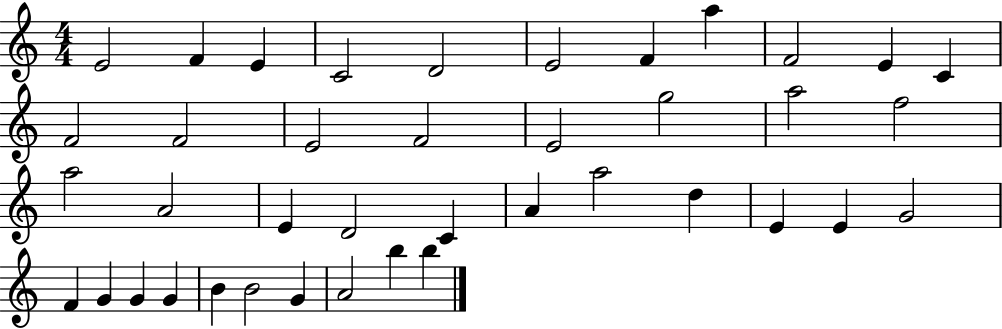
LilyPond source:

{
  \clef treble
  \numericTimeSignature
  \time 4/4
  \key c \major
  e'2 f'4 e'4 | c'2 d'2 | e'2 f'4 a''4 | f'2 e'4 c'4 | \break f'2 f'2 | e'2 f'2 | e'2 g''2 | a''2 f''2 | \break a''2 a'2 | e'4 d'2 c'4 | a'4 a''2 d''4 | e'4 e'4 g'2 | \break f'4 g'4 g'4 g'4 | b'4 b'2 g'4 | a'2 b''4 b''4 | \bar "|."
}